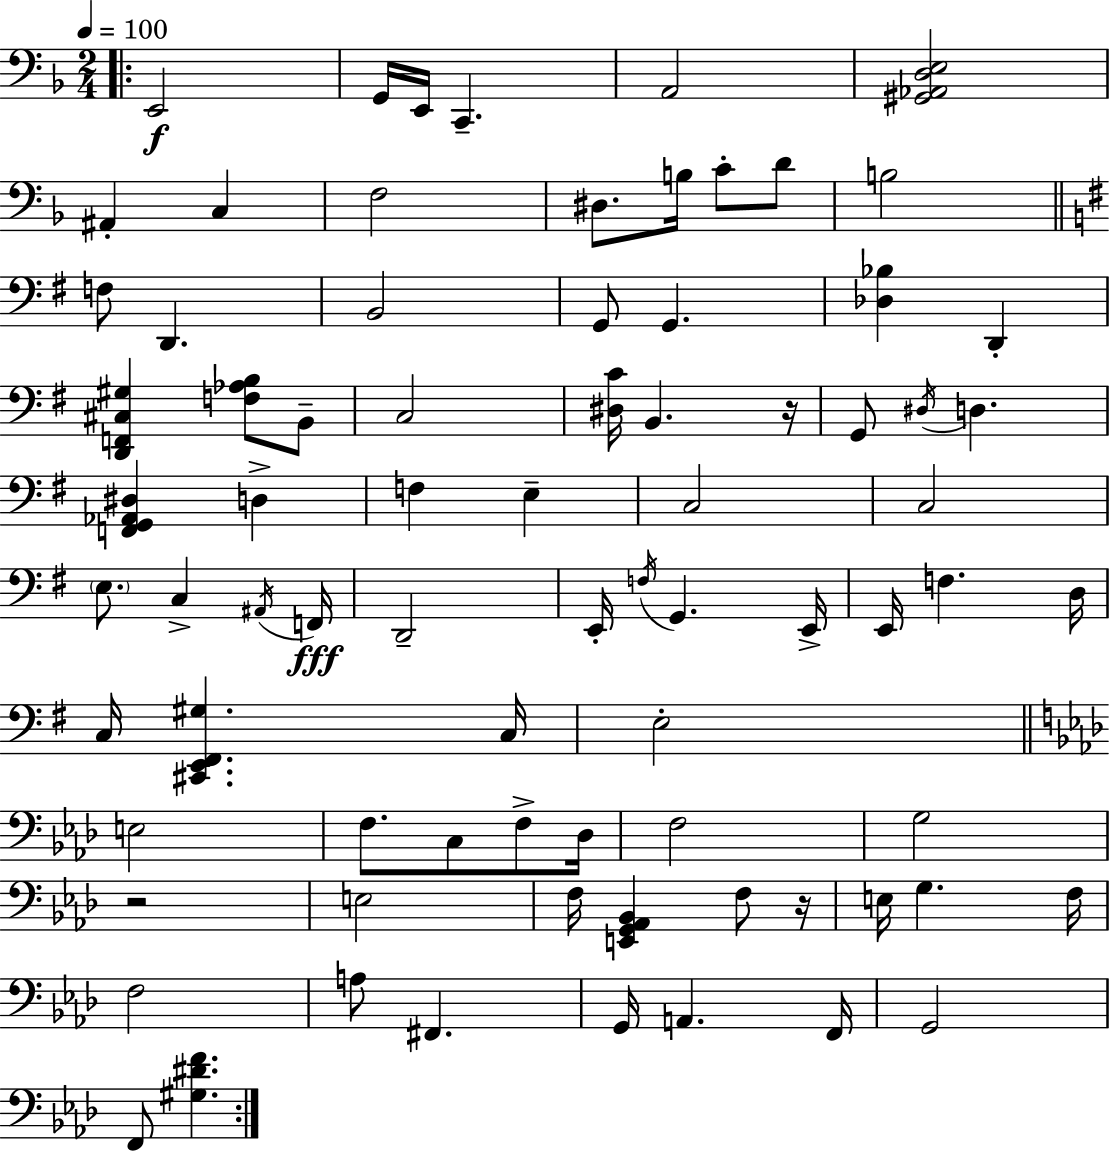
{
  \clef bass
  \numericTimeSignature
  \time 2/4
  \key f \major
  \tempo 4 = 100
  \repeat volta 2 { \bar ".|:" e,2\f | g,16 e,16 c,4.-- | a,2 | <gis, aes, d e>2 | \break ais,4-. c4 | f2 | dis8. b16 c'8-. d'8 | b2 | \break \bar "||" \break \key e \minor f8 d,4. | b,2 | g,8 g,4. | <des bes>4 d,4-. | \break <d, f, cis gis>4 <f aes b>8 b,8-- | c2 | <dis c'>16 b,4. r16 | g,8 \acciaccatura { dis16 } d4. | \break <f, g, aes, dis>4 d4-> | f4 e4-- | c2 | c2 | \break \parenthesize e8. c4-> \acciaccatura { ais,16 }\fff f,16 | d,2-- | e,16-. \acciaccatura { f16 } g,4. e,16-> | e,16 f4. d16 | \break c16 <cis, e, fis, gis>4. c16 | e2-. | \bar "||" \break \key aes \major e2 | f8. c8 f8-> des16 | f2 | g2 | \break r2 | e2 | f16 <e, g, aes, bes,>4 f8 r16 | e16 g4. f16 | \break f2 | a8 fis,4. | g,16 a,4. f,16 | g,2 | \break f,8 <gis dis' f'>4. | }
}